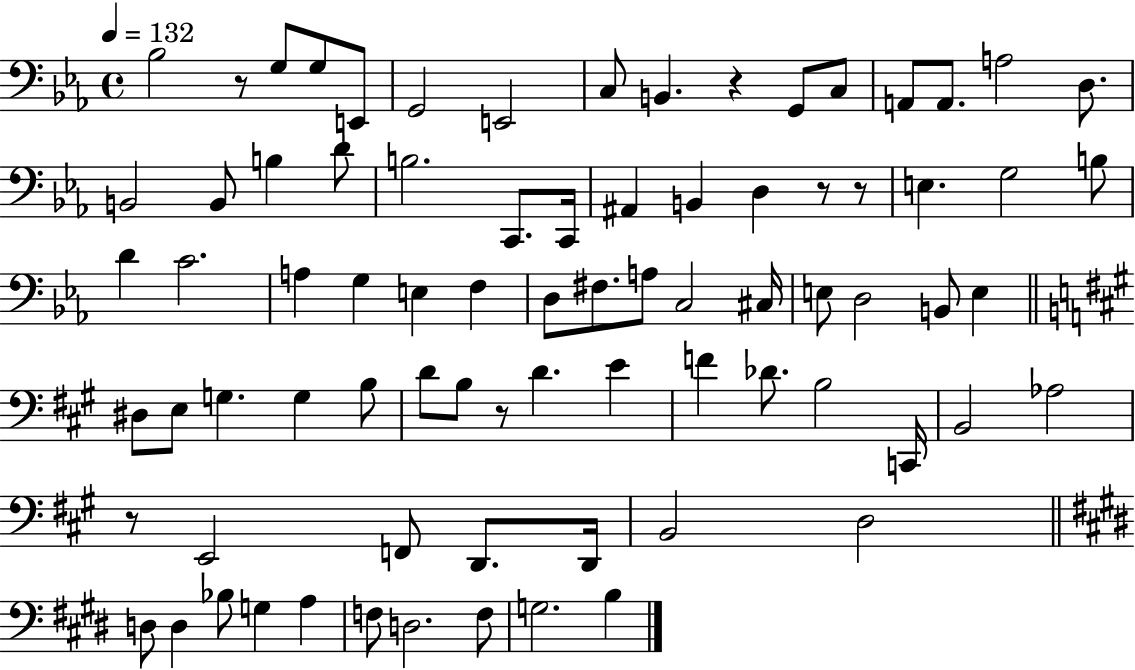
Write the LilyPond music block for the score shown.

{
  \clef bass
  \time 4/4
  \defaultTimeSignature
  \key ees \major
  \tempo 4 = 132
  bes2 r8 g8 g8 e,8 | g,2 e,2 | c8 b,4. r4 g,8 c8 | a,8 a,8. a2 d8. | \break b,2 b,8 b4 d'8 | b2. c,8. c,16 | ais,4 b,4 d4 r8 r8 | e4. g2 b8 | \break d'4 c'2. | a4 g4 e4 f4 | d8 fis8. a8 c2 cis16 | e8 d2 b,8 e4 | \break \bar "||" \break \key a \major dis8 e8 g4. g4 b8 | d'8 b8 r8 d'4. e'4 | f'4 des'8. b2 c,16 | b,2 aes2 | \break r8 e,2 f,8 d,8. d,16 | b,2 d2 | \bar "||" \break \key e \major d8 d4 bes8 g4 a4 | f8 d2. f8 | g2. b4 | \bar "|."
}